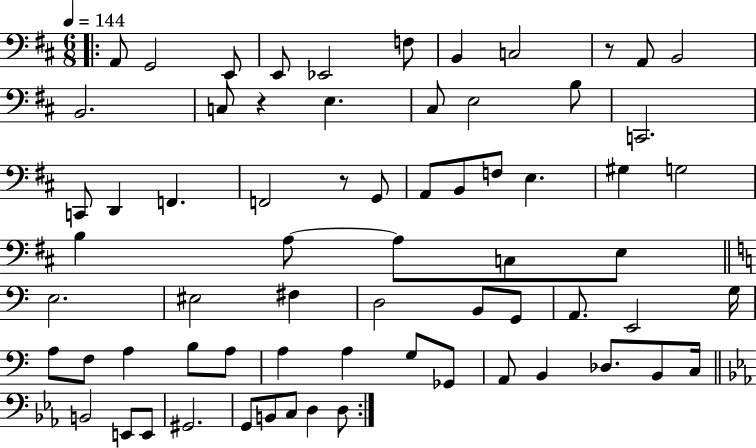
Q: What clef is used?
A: bass